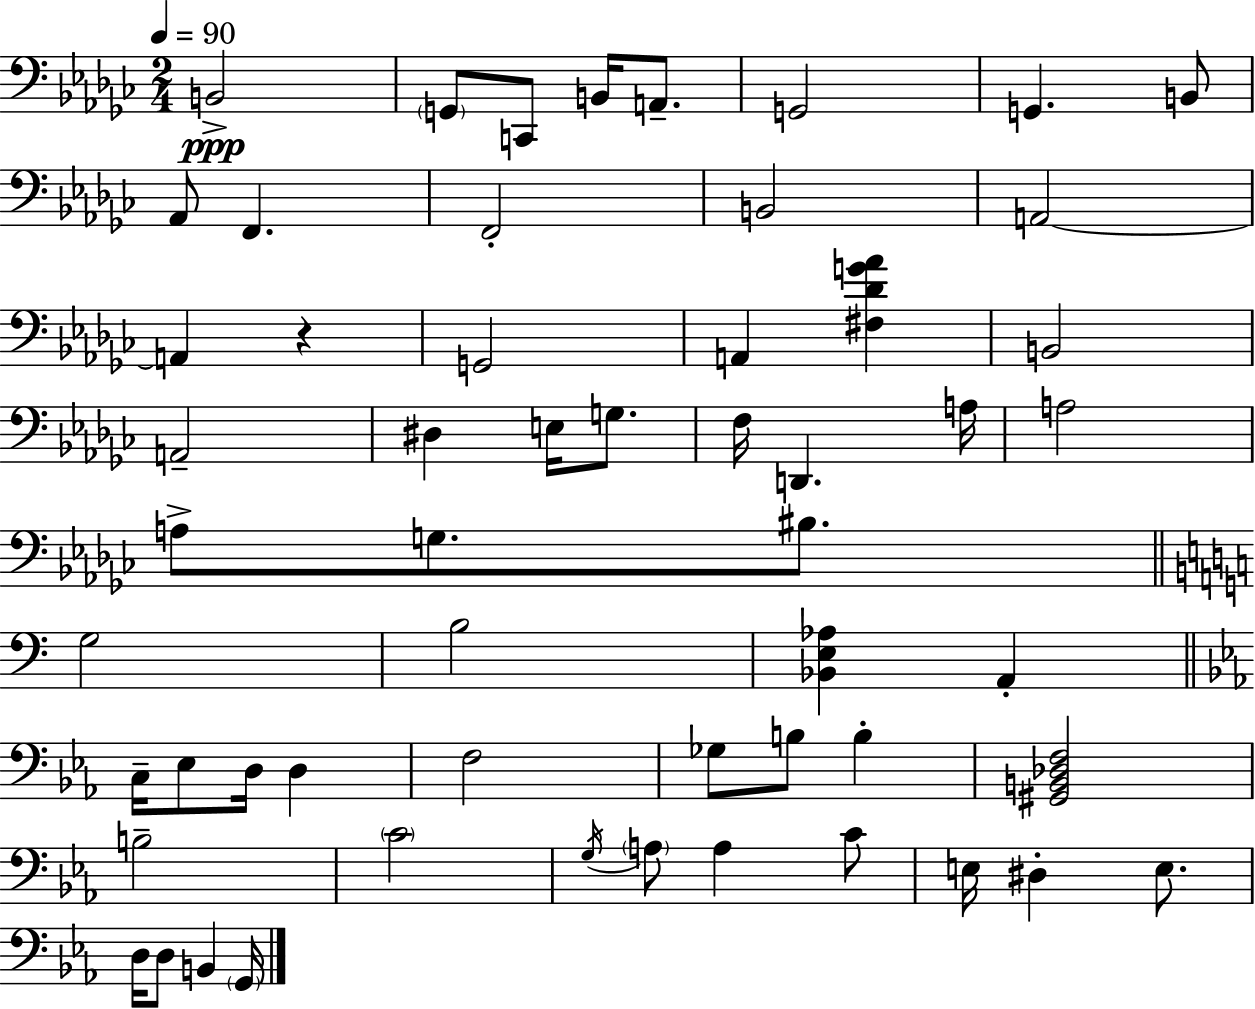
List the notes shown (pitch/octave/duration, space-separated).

B2/h G2/e C2/e B2/s A2/e. G2/h G2/q. B2/e Ab2/e F2/q. F2/h B2/h A2/h A2/q R/q G2/h A2/q [F#3,Db4,G4,Ab4]/q B2/h A2/h D#3/q E3/s G3/e. F3/s D2/q. A3/s A3/h A3/e G3/e. B#3/e. G3/h B3/h [Bb2,E3,Ab3]/q A2/q C3/s Eb3/e D3/s D3/q F3/h Gb3/e B3/e B3/q [G#2,B2,Db3,F3]/h B3/h C4/h {G3/s} A3/e A3/q C4/e E3/s D#3/q E3/e. D3/s D3/e B2/q G2/s